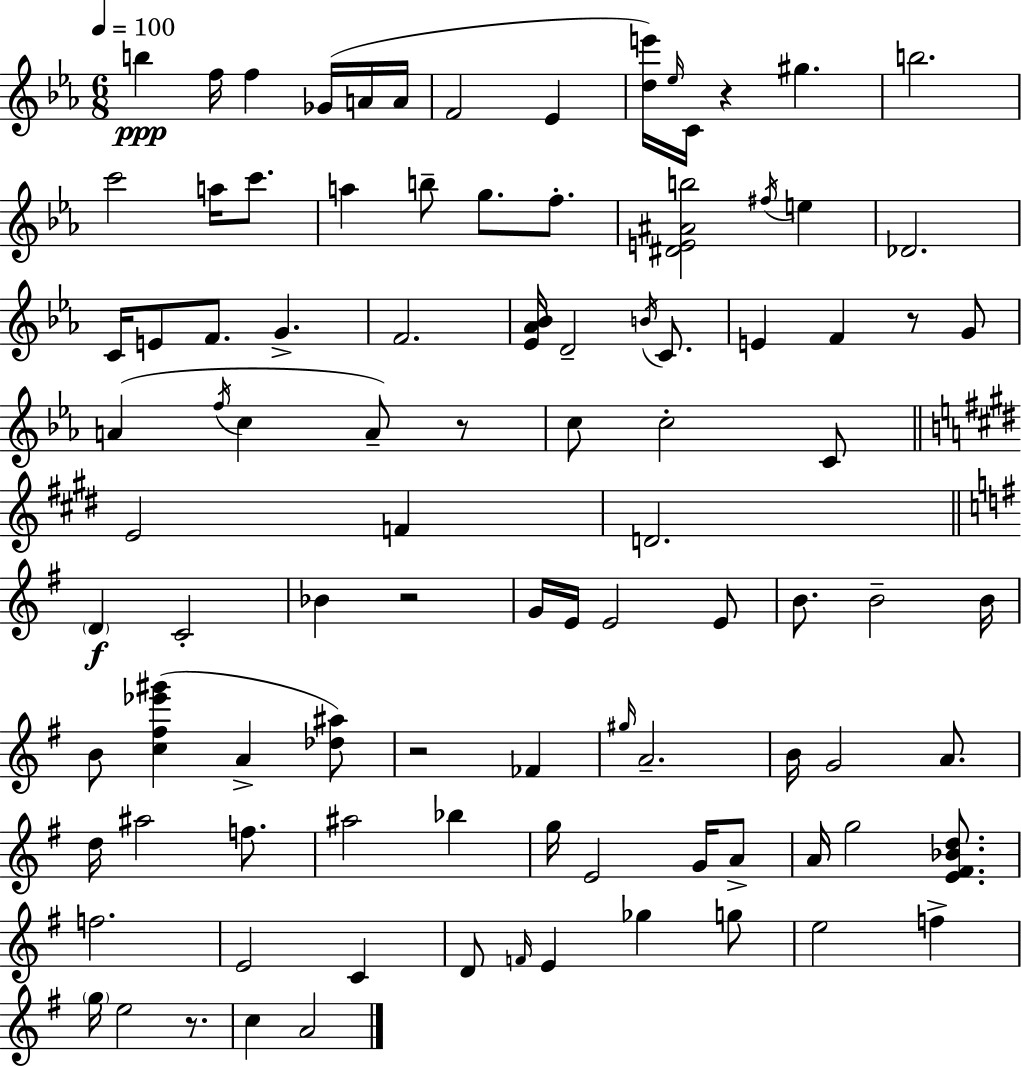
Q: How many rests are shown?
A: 6